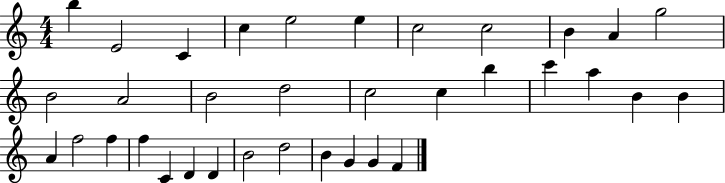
B5/q E4/h C4/q C5/q E5/h E5/q C5/h C5/h B4/q A4/q G5/h B4/h A4/h B4/h D5/h C5/h C5/q B5/q C6/q A5/q B4/q B4/q A4/q F5/h F5/q F5/q C4/q D4/q D4/q B4/h D5/h B4/q G4/q G4/q F4/q